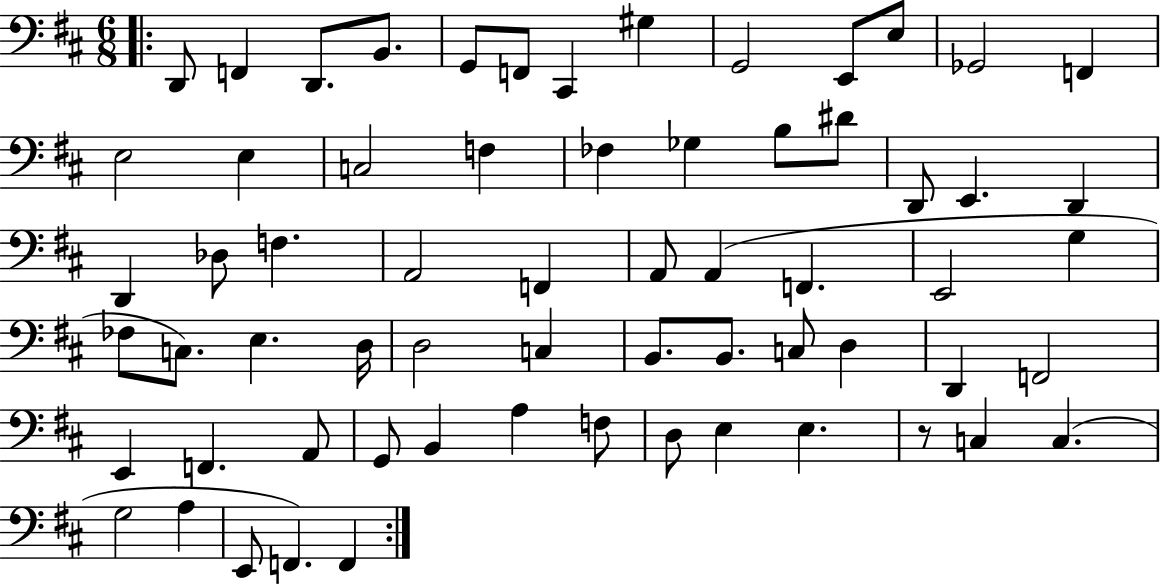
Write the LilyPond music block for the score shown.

{
  \clef bass
  \numericTimeSignature
  \time 6/8
  \key d \major
  \repeat volta 2 { \bar ".|:" d,8 f,4 d,8. b,8. | g,8 f,8 cis,4 gis4 | g,2 e,8 e8 | ges,2 f,4 | \break e2 e4 | c2 f4 | fes4 ges4 b8 dis'8 | d,8 e,4. d,4 | \break d,4 des8 f4. | a,2 f,4 | a,8 a,4( f,4. | e,2 g4 | \break fes8 c8.) e4. d16 | d2 c4 | b,8. b,8. c8 d4 | d,4 f,2 | \break e,4 f,4. a,8 | g,8 b,4 a4 f8 | d8 e4 e4. | r8 c4 c4.( | \break g2 a4 | e,8 f,4.) f,4 | }
}